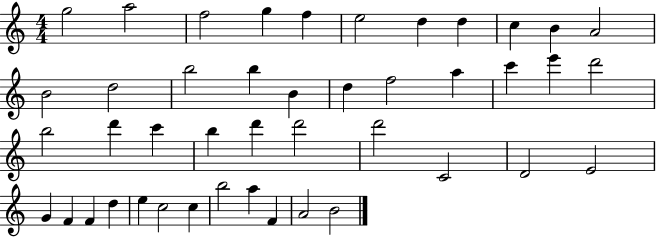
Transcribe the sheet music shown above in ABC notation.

X:1
T:
M:4/4
L:1/8
K:C
g4 a4 | f4 g2 f2 | e4 d2 d2 | c2 B2 A4 |
B4 d4 | b4 b2 B2 | d2 f4 a2 | c'2 e'2 d'4 |
b4 d'2 c'2 | b2 d'2 d'4 | d'4 C4 | D4 E4 |
G2 F2 F2 d2 | e2 c4 c2 | b4 a2 F2 | A4 B4 |]